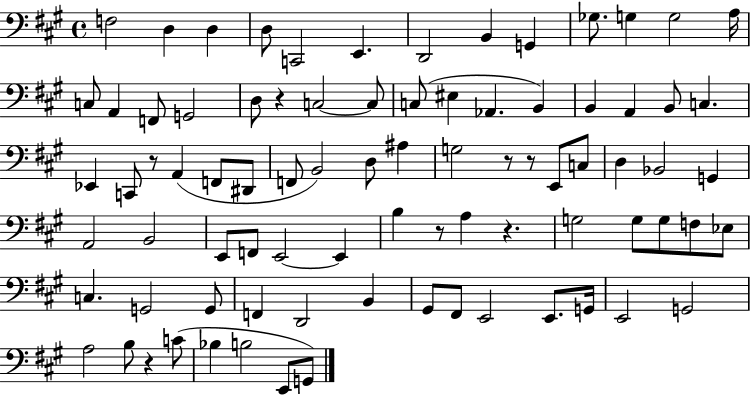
X:1
T:
M:C
L:1/8
K:A clef=bass
=F,4 D,2 D,2 | D, =C,,4 E,,3 | D,,4 B,,2 =G,,2 | _G,3/2 =G,2 =G,4 A,/2 |
=C, A,,2 =F,, =G,,4 | D, z2 =C,4- =C, | (=C, ^E,2 _A,,3 B,,2) | B,,2 A,,2 B,, =C,3 |
_E,,2 =C,, z (A,,2 =F,, ^D,, | =F,, B,,4) D, ^A,2 | =G,4 z z E,, =C, | D,2 _B,,4 =G,,2 |
A,,4 B,,4 | E,, =F,, E,,4- E,,2 | B,2 z A,2 z3 | =G,4 =G, =G, =F, _E, |
=C,3 =G,,4 =G,, | =F,,2 D,,4 B,,2 | G,, F,, E,,4 E,,3/2 =G,,/2 | E,,4 =G,,4 |
A,4 B, z2 (=C | _B,2 =B,4 E,, =G,,) |]